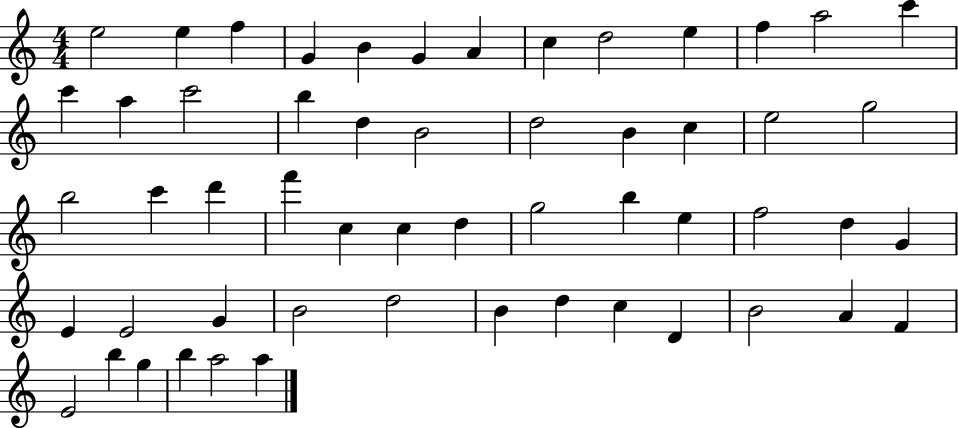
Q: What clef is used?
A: treble